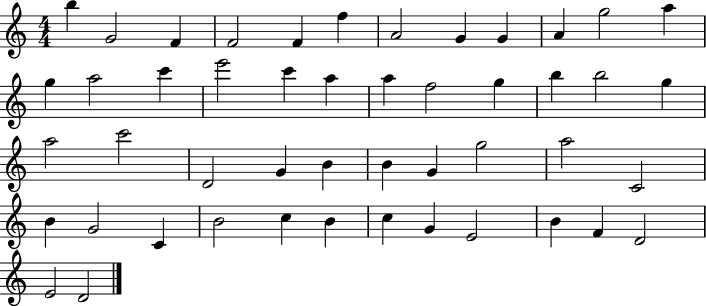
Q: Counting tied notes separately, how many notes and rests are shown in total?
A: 48